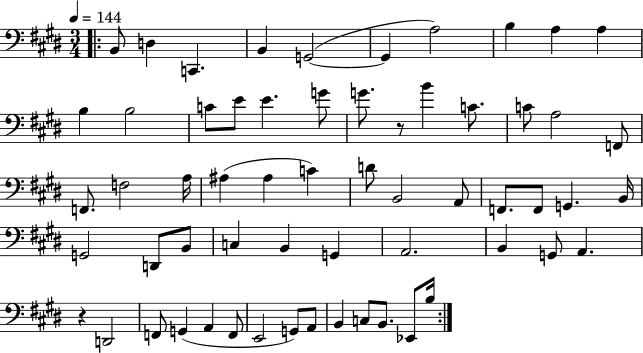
X:1
T:
M:3/4
L:1/8
Q:1/4=144
K:E clef=bass
|: B,, =D,2 =C,,3 | B,,2 (=G,,4- | =G,,2 A,4) | B,2 A,2 A,2 |
B,2 B,4 | =C E E3 =G | =G3/2 z B2 =C3/2 | =C A,4 =F,, |
=F,,3/2 =F,4 A,/2 | (^A,2 ^A,2 =C2) | =D B,,4 A,, | =F,,3/2 =F,, =G,,3 B,,/2 |
=G,,4 =D,, B,, | =C,2 B,,2 =G,,2 | A,,6 | B,,2 =G,, A,,3 |
z2 =D,,4 | =F,, (=G,,2 A,,2 =F,, | E,,4 =G,,) A,, | B,,2 =C, B,,3/2 _E,, B,/2 :|